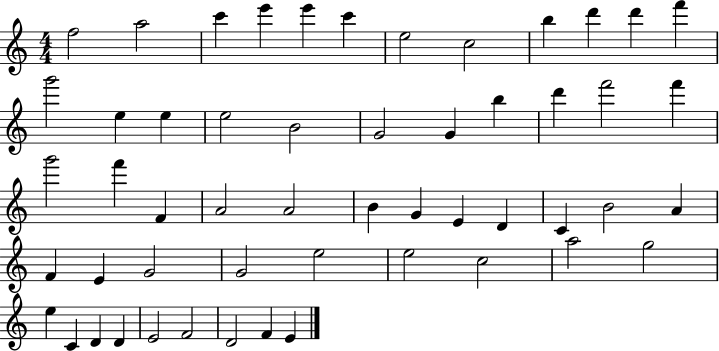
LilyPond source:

{
  \clef treble
  \numericTimeSignature
  \time 4/4
  \key c \major
  f''2 a''2 | c'''4 e'''4 e'''4 c'''4 | e''2 c''2 | b''4 d'''4 d'''4 f'''4 | \break g'''2 e''4 e''4 | e''2 b'2 | g'2 g'4 b''4 | d'''4 f'''2 f'''4 | \break g'''2 f'''4 f'4 | a'2 a'2 | b'4 g'4 e'4 d'4 | c'4 b'2 a'4 | \break f'4 e'4 g'2 | g'2 e''2 | e''2 c''2 | a''2 g''2 | \break e''4 c'4 d'4 d'4 | e'2 f'2 | d'2 f'4 e'4 | \bar "|."
}